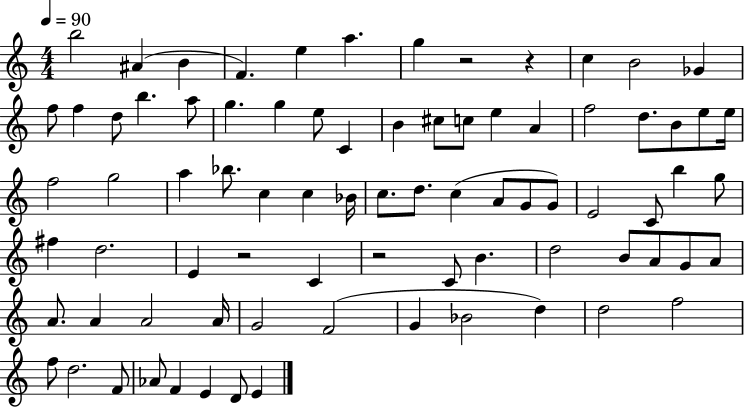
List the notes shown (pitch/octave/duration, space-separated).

B5/h A#4/q B4/q F4/q. E5/q A5/q. G5/q R/h R/q C5/q B4/h Gb4/q F5/e F5/q D5/e B5/q. A5/e G5/q. G5/q E5/e C4/q B4/q C#5/e C5/e E5/q A4/q F5/h D5/e. B4/e E5/e E5/s F5/h G5/h A5/q Bb5/e. C5/q C5/q Bb4/s C5/e. D5/e. C5/q A4/e G4/e G4/e E4/h C4/e B5/q G5/e F#5/q D5/h. E4/q R/h C4/q R/h C4/e B4/q. D5/h B4/e A4/e G4/e A4/e A4/e. A4/q A4/h A4/s G4/h F4/h G4/q Bb4/h D5/q D5/h F5/h F5/e D5/h. F4/e Ab4/e F4/q E4/q D4/e E4/q